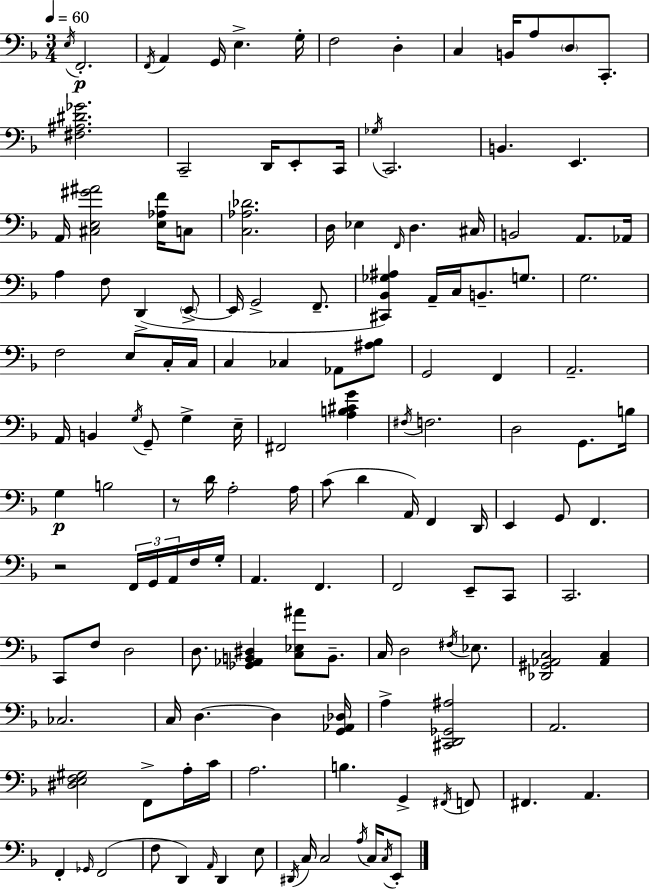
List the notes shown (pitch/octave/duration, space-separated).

{E3/s} F2/h. {F2/s} A2/q G2/s E3/q. G3/s F3/h D3/q C3/q B2/s A3/e D3/e C2/e. [F#3,A#3,D#4,Gb4]/h. C2/h D2/s E2/e C2/s {Gb3/s} C2/h. B2/q. E2/q. A2/s [C#3,E3,G#4,A#4]/h [E3,Ab3,F4]/s C3/e [C3,Ab3,Db4]/h. D3/s Eb3/q {F2/s} D3/q. C#3/s B2/h A2/e. Ab2/s A3/q F3/e D2/q E2/e E2/s G2/h F2/e. [C#2,Bb2,Gb3,A#3]/q A2/s C3/s B2/e. G3/e. G3/h. F3/h E3/e C3/s C3/s C3/q Cb3/q Ab2/e [A#3,Bb3]/e G2/h F2/q A2/h. A2/s B2/q {G3/s} G2/e G3/q E3/s F#2/h [A3,B3,C#4,G4]/q {F#3/s} F3/h. D3/h G2/e. B3/s G3/q B3/h R/e D4/s A3/h A3/s C4/e D4/q A2/s F2/q D2/s E2/q G2/e F2/q. R/h 3(F2/s G2/s A2/s) F3/s G3/s A2/q. F2/q. F2/h E2/e C2/e C2/h. C2/e F3/e D3/h D3/e. [Gb2,Ab2,B2,D#3]/q [C3,Eb3,A#4]/e B2/e. C3/s D3/h {F#3/s} Eb3/e. [Db2,G#2,Ab2,C3]/h [Ab2,C3]/q Cb3/h. C3/s D3/q. D3/q [G2,Ab2,Db3]/s A3/q [C#2,D2,Gb2,A#3]/h A2/h. [D#3,E3,F3,G#3]/h F2/e A3/s C4/s A3/h. B3/q. G2/q {F#2/s} F2/e F#2/q. A2/q. F2/q {Gb2/s} F2/h F3/e D2/q {A2/s} D2/q E3/e {D#2/s} C3/s C3/h {A3/s} C3/s {C3/s} E2/e